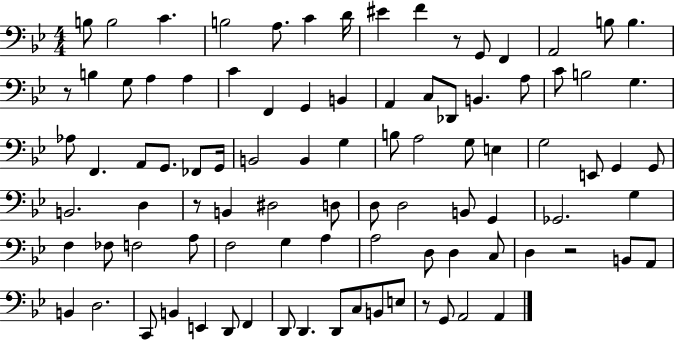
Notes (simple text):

B3/e B3/h C4/q. B3/h A3/e. C4/q D4/s E#4/q F4/q R/e G2/e F2/q A2/h B3/e B3/q. R/e B3/q G3/e A3/q A3/q C4/q F2/q G2/q B2/q A2/q C3/e Db2/e B2/q. A3/e C4/e B3/h G3/q. Ab3/e F2/q. A2/e G2/e. Fb2/e G2/s B2/h B2/q G3/q B3/e A3/h G3/e E3/q G3/h E2/e G2/q G2/e B2/h. D3/q R/e B2/q D#3/h D3/e D3/e D3/h B2/e G2/q Gb2/h. G3/q F3/q Fb3/e F3/h A3/e F3/h G3/q A3/q A3/h D3/e D3/q C3/e D3/q R/h B2/e A2/e B2/q D3/h. C2/e B2/q E2/q D2/e F2/q D2/e D2/q. D2/e C3/e B2/e E3/e R/e G2/e A2/h A2/q